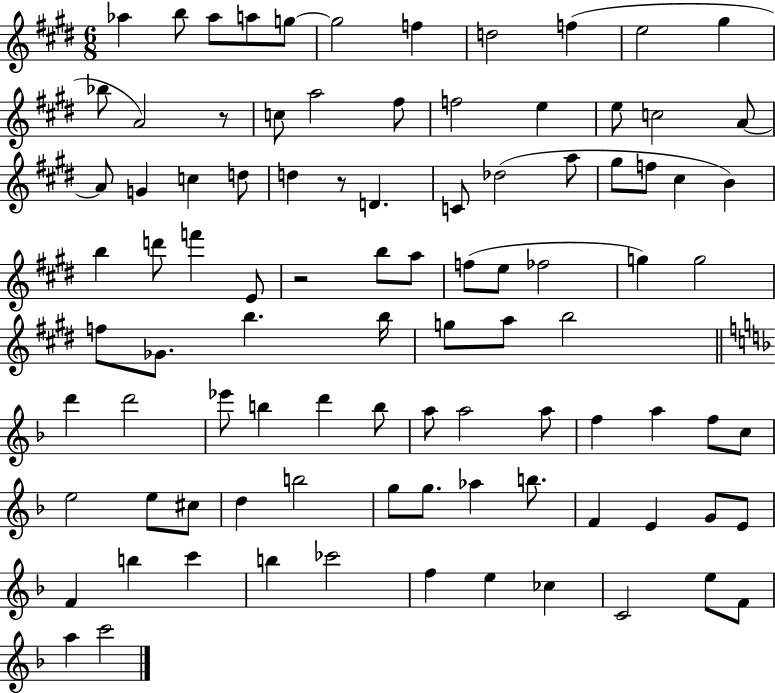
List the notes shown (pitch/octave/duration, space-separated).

Ab5/q B5/e Ab5/e A5/e G5/e G5/h F5/q D5/h F5/q E5/h G#5/q Bb5/e A4/h R/e C5/e A5/h F#5/e F5/h E5/q E5/e C5/h A4/e A4/e G4/q C5/q D5/e D5/q R/e D4/q. C4/e Db5/h A5/e G#5/e F5/e C#5/q B4/q B5/q D6/e F6/q E4/e R/h B5/e A5/e F5/e E5/e Fb5/h G5/q G5/h F5/e Gb4/e. B5/q. B5/s G5/e A5/e B5/h D6/q D6/h Eb6/e B5/q D6/q B5/e A5/e A5/h A5/e F5/q A5/q F5/e C5/e E5/h E5/e C#5/e D5/q B5/h G5/e G5/e. Ab5/q B5/e. F4/q E4/q G4/e E4/e F4/q B5/q C6/q B5/q Cb6/h F5/q E5/q Cb5/q C4/h E5/e F4/e A5/q C6/h